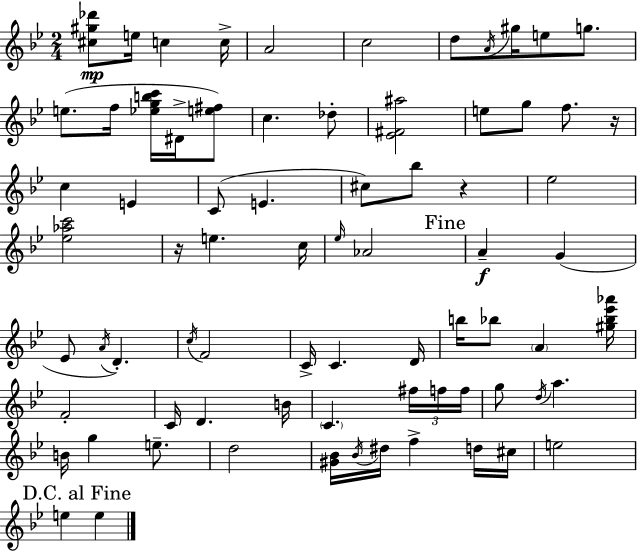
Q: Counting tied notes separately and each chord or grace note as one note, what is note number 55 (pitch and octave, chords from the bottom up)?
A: F5